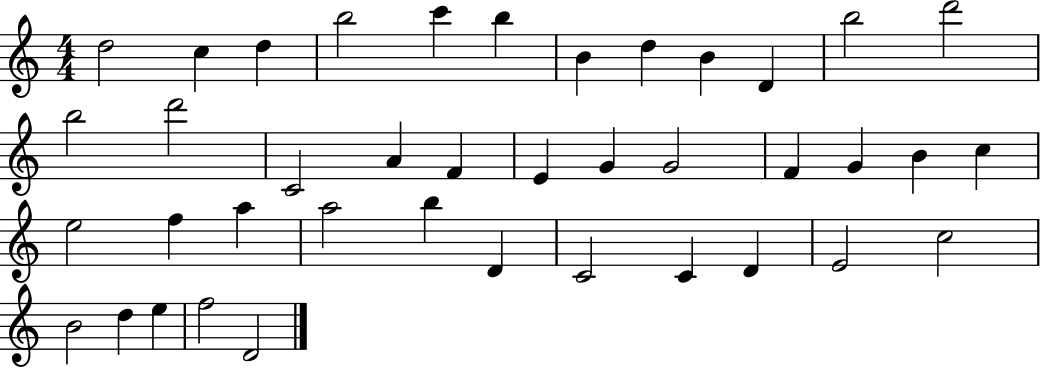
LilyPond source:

{
  \clef treble
  \numericTimeSignature
  \time 4/4
  \key c \major
  d''2 c''4 d''4 | b''2 c'''4 b''4 | b'4 d''4 b'4 d'4 | b''2 d'''2 | \break b''2 d'''2 | c'2 a'4 f'4 | e'4 g'4 g'2 | f'4 g'4 b'4 c''4 | \break e''2 f''4 a''4 | a''2 b''4 d'4 | c'2 c'4 d'4 | e'2 c''2 | \break b'2 d''4 e''4 | f''2 d'2 | \bar "|."
}